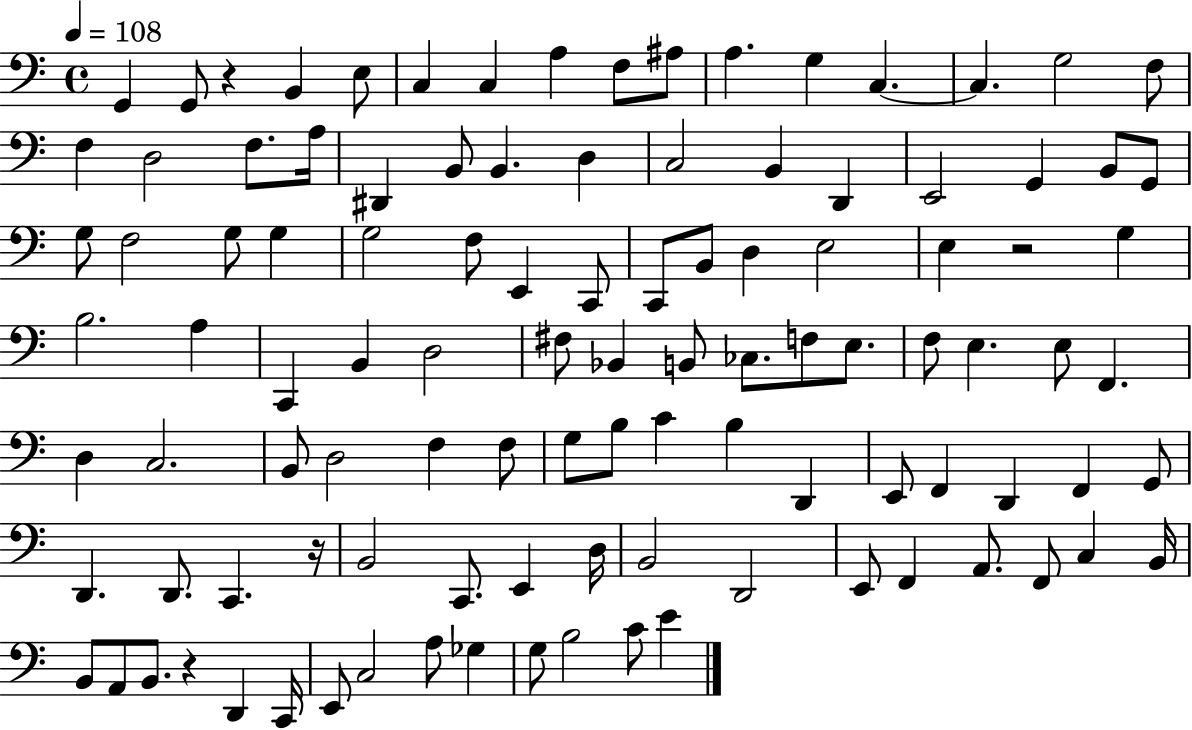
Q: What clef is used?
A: bass